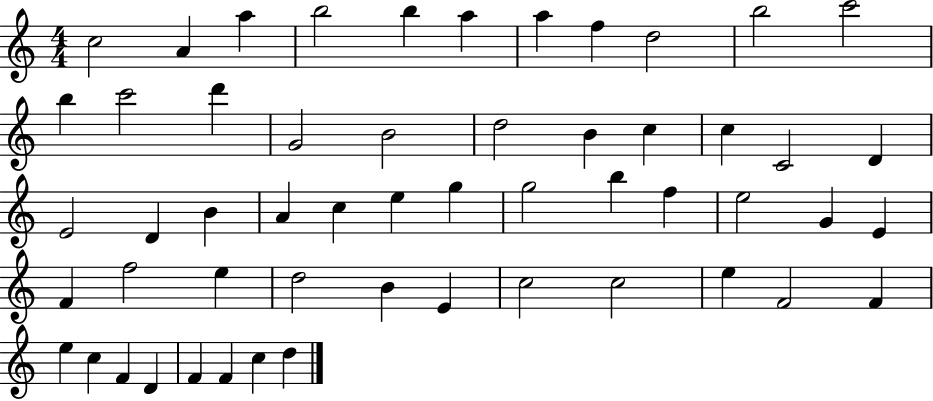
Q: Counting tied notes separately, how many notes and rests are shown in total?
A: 54